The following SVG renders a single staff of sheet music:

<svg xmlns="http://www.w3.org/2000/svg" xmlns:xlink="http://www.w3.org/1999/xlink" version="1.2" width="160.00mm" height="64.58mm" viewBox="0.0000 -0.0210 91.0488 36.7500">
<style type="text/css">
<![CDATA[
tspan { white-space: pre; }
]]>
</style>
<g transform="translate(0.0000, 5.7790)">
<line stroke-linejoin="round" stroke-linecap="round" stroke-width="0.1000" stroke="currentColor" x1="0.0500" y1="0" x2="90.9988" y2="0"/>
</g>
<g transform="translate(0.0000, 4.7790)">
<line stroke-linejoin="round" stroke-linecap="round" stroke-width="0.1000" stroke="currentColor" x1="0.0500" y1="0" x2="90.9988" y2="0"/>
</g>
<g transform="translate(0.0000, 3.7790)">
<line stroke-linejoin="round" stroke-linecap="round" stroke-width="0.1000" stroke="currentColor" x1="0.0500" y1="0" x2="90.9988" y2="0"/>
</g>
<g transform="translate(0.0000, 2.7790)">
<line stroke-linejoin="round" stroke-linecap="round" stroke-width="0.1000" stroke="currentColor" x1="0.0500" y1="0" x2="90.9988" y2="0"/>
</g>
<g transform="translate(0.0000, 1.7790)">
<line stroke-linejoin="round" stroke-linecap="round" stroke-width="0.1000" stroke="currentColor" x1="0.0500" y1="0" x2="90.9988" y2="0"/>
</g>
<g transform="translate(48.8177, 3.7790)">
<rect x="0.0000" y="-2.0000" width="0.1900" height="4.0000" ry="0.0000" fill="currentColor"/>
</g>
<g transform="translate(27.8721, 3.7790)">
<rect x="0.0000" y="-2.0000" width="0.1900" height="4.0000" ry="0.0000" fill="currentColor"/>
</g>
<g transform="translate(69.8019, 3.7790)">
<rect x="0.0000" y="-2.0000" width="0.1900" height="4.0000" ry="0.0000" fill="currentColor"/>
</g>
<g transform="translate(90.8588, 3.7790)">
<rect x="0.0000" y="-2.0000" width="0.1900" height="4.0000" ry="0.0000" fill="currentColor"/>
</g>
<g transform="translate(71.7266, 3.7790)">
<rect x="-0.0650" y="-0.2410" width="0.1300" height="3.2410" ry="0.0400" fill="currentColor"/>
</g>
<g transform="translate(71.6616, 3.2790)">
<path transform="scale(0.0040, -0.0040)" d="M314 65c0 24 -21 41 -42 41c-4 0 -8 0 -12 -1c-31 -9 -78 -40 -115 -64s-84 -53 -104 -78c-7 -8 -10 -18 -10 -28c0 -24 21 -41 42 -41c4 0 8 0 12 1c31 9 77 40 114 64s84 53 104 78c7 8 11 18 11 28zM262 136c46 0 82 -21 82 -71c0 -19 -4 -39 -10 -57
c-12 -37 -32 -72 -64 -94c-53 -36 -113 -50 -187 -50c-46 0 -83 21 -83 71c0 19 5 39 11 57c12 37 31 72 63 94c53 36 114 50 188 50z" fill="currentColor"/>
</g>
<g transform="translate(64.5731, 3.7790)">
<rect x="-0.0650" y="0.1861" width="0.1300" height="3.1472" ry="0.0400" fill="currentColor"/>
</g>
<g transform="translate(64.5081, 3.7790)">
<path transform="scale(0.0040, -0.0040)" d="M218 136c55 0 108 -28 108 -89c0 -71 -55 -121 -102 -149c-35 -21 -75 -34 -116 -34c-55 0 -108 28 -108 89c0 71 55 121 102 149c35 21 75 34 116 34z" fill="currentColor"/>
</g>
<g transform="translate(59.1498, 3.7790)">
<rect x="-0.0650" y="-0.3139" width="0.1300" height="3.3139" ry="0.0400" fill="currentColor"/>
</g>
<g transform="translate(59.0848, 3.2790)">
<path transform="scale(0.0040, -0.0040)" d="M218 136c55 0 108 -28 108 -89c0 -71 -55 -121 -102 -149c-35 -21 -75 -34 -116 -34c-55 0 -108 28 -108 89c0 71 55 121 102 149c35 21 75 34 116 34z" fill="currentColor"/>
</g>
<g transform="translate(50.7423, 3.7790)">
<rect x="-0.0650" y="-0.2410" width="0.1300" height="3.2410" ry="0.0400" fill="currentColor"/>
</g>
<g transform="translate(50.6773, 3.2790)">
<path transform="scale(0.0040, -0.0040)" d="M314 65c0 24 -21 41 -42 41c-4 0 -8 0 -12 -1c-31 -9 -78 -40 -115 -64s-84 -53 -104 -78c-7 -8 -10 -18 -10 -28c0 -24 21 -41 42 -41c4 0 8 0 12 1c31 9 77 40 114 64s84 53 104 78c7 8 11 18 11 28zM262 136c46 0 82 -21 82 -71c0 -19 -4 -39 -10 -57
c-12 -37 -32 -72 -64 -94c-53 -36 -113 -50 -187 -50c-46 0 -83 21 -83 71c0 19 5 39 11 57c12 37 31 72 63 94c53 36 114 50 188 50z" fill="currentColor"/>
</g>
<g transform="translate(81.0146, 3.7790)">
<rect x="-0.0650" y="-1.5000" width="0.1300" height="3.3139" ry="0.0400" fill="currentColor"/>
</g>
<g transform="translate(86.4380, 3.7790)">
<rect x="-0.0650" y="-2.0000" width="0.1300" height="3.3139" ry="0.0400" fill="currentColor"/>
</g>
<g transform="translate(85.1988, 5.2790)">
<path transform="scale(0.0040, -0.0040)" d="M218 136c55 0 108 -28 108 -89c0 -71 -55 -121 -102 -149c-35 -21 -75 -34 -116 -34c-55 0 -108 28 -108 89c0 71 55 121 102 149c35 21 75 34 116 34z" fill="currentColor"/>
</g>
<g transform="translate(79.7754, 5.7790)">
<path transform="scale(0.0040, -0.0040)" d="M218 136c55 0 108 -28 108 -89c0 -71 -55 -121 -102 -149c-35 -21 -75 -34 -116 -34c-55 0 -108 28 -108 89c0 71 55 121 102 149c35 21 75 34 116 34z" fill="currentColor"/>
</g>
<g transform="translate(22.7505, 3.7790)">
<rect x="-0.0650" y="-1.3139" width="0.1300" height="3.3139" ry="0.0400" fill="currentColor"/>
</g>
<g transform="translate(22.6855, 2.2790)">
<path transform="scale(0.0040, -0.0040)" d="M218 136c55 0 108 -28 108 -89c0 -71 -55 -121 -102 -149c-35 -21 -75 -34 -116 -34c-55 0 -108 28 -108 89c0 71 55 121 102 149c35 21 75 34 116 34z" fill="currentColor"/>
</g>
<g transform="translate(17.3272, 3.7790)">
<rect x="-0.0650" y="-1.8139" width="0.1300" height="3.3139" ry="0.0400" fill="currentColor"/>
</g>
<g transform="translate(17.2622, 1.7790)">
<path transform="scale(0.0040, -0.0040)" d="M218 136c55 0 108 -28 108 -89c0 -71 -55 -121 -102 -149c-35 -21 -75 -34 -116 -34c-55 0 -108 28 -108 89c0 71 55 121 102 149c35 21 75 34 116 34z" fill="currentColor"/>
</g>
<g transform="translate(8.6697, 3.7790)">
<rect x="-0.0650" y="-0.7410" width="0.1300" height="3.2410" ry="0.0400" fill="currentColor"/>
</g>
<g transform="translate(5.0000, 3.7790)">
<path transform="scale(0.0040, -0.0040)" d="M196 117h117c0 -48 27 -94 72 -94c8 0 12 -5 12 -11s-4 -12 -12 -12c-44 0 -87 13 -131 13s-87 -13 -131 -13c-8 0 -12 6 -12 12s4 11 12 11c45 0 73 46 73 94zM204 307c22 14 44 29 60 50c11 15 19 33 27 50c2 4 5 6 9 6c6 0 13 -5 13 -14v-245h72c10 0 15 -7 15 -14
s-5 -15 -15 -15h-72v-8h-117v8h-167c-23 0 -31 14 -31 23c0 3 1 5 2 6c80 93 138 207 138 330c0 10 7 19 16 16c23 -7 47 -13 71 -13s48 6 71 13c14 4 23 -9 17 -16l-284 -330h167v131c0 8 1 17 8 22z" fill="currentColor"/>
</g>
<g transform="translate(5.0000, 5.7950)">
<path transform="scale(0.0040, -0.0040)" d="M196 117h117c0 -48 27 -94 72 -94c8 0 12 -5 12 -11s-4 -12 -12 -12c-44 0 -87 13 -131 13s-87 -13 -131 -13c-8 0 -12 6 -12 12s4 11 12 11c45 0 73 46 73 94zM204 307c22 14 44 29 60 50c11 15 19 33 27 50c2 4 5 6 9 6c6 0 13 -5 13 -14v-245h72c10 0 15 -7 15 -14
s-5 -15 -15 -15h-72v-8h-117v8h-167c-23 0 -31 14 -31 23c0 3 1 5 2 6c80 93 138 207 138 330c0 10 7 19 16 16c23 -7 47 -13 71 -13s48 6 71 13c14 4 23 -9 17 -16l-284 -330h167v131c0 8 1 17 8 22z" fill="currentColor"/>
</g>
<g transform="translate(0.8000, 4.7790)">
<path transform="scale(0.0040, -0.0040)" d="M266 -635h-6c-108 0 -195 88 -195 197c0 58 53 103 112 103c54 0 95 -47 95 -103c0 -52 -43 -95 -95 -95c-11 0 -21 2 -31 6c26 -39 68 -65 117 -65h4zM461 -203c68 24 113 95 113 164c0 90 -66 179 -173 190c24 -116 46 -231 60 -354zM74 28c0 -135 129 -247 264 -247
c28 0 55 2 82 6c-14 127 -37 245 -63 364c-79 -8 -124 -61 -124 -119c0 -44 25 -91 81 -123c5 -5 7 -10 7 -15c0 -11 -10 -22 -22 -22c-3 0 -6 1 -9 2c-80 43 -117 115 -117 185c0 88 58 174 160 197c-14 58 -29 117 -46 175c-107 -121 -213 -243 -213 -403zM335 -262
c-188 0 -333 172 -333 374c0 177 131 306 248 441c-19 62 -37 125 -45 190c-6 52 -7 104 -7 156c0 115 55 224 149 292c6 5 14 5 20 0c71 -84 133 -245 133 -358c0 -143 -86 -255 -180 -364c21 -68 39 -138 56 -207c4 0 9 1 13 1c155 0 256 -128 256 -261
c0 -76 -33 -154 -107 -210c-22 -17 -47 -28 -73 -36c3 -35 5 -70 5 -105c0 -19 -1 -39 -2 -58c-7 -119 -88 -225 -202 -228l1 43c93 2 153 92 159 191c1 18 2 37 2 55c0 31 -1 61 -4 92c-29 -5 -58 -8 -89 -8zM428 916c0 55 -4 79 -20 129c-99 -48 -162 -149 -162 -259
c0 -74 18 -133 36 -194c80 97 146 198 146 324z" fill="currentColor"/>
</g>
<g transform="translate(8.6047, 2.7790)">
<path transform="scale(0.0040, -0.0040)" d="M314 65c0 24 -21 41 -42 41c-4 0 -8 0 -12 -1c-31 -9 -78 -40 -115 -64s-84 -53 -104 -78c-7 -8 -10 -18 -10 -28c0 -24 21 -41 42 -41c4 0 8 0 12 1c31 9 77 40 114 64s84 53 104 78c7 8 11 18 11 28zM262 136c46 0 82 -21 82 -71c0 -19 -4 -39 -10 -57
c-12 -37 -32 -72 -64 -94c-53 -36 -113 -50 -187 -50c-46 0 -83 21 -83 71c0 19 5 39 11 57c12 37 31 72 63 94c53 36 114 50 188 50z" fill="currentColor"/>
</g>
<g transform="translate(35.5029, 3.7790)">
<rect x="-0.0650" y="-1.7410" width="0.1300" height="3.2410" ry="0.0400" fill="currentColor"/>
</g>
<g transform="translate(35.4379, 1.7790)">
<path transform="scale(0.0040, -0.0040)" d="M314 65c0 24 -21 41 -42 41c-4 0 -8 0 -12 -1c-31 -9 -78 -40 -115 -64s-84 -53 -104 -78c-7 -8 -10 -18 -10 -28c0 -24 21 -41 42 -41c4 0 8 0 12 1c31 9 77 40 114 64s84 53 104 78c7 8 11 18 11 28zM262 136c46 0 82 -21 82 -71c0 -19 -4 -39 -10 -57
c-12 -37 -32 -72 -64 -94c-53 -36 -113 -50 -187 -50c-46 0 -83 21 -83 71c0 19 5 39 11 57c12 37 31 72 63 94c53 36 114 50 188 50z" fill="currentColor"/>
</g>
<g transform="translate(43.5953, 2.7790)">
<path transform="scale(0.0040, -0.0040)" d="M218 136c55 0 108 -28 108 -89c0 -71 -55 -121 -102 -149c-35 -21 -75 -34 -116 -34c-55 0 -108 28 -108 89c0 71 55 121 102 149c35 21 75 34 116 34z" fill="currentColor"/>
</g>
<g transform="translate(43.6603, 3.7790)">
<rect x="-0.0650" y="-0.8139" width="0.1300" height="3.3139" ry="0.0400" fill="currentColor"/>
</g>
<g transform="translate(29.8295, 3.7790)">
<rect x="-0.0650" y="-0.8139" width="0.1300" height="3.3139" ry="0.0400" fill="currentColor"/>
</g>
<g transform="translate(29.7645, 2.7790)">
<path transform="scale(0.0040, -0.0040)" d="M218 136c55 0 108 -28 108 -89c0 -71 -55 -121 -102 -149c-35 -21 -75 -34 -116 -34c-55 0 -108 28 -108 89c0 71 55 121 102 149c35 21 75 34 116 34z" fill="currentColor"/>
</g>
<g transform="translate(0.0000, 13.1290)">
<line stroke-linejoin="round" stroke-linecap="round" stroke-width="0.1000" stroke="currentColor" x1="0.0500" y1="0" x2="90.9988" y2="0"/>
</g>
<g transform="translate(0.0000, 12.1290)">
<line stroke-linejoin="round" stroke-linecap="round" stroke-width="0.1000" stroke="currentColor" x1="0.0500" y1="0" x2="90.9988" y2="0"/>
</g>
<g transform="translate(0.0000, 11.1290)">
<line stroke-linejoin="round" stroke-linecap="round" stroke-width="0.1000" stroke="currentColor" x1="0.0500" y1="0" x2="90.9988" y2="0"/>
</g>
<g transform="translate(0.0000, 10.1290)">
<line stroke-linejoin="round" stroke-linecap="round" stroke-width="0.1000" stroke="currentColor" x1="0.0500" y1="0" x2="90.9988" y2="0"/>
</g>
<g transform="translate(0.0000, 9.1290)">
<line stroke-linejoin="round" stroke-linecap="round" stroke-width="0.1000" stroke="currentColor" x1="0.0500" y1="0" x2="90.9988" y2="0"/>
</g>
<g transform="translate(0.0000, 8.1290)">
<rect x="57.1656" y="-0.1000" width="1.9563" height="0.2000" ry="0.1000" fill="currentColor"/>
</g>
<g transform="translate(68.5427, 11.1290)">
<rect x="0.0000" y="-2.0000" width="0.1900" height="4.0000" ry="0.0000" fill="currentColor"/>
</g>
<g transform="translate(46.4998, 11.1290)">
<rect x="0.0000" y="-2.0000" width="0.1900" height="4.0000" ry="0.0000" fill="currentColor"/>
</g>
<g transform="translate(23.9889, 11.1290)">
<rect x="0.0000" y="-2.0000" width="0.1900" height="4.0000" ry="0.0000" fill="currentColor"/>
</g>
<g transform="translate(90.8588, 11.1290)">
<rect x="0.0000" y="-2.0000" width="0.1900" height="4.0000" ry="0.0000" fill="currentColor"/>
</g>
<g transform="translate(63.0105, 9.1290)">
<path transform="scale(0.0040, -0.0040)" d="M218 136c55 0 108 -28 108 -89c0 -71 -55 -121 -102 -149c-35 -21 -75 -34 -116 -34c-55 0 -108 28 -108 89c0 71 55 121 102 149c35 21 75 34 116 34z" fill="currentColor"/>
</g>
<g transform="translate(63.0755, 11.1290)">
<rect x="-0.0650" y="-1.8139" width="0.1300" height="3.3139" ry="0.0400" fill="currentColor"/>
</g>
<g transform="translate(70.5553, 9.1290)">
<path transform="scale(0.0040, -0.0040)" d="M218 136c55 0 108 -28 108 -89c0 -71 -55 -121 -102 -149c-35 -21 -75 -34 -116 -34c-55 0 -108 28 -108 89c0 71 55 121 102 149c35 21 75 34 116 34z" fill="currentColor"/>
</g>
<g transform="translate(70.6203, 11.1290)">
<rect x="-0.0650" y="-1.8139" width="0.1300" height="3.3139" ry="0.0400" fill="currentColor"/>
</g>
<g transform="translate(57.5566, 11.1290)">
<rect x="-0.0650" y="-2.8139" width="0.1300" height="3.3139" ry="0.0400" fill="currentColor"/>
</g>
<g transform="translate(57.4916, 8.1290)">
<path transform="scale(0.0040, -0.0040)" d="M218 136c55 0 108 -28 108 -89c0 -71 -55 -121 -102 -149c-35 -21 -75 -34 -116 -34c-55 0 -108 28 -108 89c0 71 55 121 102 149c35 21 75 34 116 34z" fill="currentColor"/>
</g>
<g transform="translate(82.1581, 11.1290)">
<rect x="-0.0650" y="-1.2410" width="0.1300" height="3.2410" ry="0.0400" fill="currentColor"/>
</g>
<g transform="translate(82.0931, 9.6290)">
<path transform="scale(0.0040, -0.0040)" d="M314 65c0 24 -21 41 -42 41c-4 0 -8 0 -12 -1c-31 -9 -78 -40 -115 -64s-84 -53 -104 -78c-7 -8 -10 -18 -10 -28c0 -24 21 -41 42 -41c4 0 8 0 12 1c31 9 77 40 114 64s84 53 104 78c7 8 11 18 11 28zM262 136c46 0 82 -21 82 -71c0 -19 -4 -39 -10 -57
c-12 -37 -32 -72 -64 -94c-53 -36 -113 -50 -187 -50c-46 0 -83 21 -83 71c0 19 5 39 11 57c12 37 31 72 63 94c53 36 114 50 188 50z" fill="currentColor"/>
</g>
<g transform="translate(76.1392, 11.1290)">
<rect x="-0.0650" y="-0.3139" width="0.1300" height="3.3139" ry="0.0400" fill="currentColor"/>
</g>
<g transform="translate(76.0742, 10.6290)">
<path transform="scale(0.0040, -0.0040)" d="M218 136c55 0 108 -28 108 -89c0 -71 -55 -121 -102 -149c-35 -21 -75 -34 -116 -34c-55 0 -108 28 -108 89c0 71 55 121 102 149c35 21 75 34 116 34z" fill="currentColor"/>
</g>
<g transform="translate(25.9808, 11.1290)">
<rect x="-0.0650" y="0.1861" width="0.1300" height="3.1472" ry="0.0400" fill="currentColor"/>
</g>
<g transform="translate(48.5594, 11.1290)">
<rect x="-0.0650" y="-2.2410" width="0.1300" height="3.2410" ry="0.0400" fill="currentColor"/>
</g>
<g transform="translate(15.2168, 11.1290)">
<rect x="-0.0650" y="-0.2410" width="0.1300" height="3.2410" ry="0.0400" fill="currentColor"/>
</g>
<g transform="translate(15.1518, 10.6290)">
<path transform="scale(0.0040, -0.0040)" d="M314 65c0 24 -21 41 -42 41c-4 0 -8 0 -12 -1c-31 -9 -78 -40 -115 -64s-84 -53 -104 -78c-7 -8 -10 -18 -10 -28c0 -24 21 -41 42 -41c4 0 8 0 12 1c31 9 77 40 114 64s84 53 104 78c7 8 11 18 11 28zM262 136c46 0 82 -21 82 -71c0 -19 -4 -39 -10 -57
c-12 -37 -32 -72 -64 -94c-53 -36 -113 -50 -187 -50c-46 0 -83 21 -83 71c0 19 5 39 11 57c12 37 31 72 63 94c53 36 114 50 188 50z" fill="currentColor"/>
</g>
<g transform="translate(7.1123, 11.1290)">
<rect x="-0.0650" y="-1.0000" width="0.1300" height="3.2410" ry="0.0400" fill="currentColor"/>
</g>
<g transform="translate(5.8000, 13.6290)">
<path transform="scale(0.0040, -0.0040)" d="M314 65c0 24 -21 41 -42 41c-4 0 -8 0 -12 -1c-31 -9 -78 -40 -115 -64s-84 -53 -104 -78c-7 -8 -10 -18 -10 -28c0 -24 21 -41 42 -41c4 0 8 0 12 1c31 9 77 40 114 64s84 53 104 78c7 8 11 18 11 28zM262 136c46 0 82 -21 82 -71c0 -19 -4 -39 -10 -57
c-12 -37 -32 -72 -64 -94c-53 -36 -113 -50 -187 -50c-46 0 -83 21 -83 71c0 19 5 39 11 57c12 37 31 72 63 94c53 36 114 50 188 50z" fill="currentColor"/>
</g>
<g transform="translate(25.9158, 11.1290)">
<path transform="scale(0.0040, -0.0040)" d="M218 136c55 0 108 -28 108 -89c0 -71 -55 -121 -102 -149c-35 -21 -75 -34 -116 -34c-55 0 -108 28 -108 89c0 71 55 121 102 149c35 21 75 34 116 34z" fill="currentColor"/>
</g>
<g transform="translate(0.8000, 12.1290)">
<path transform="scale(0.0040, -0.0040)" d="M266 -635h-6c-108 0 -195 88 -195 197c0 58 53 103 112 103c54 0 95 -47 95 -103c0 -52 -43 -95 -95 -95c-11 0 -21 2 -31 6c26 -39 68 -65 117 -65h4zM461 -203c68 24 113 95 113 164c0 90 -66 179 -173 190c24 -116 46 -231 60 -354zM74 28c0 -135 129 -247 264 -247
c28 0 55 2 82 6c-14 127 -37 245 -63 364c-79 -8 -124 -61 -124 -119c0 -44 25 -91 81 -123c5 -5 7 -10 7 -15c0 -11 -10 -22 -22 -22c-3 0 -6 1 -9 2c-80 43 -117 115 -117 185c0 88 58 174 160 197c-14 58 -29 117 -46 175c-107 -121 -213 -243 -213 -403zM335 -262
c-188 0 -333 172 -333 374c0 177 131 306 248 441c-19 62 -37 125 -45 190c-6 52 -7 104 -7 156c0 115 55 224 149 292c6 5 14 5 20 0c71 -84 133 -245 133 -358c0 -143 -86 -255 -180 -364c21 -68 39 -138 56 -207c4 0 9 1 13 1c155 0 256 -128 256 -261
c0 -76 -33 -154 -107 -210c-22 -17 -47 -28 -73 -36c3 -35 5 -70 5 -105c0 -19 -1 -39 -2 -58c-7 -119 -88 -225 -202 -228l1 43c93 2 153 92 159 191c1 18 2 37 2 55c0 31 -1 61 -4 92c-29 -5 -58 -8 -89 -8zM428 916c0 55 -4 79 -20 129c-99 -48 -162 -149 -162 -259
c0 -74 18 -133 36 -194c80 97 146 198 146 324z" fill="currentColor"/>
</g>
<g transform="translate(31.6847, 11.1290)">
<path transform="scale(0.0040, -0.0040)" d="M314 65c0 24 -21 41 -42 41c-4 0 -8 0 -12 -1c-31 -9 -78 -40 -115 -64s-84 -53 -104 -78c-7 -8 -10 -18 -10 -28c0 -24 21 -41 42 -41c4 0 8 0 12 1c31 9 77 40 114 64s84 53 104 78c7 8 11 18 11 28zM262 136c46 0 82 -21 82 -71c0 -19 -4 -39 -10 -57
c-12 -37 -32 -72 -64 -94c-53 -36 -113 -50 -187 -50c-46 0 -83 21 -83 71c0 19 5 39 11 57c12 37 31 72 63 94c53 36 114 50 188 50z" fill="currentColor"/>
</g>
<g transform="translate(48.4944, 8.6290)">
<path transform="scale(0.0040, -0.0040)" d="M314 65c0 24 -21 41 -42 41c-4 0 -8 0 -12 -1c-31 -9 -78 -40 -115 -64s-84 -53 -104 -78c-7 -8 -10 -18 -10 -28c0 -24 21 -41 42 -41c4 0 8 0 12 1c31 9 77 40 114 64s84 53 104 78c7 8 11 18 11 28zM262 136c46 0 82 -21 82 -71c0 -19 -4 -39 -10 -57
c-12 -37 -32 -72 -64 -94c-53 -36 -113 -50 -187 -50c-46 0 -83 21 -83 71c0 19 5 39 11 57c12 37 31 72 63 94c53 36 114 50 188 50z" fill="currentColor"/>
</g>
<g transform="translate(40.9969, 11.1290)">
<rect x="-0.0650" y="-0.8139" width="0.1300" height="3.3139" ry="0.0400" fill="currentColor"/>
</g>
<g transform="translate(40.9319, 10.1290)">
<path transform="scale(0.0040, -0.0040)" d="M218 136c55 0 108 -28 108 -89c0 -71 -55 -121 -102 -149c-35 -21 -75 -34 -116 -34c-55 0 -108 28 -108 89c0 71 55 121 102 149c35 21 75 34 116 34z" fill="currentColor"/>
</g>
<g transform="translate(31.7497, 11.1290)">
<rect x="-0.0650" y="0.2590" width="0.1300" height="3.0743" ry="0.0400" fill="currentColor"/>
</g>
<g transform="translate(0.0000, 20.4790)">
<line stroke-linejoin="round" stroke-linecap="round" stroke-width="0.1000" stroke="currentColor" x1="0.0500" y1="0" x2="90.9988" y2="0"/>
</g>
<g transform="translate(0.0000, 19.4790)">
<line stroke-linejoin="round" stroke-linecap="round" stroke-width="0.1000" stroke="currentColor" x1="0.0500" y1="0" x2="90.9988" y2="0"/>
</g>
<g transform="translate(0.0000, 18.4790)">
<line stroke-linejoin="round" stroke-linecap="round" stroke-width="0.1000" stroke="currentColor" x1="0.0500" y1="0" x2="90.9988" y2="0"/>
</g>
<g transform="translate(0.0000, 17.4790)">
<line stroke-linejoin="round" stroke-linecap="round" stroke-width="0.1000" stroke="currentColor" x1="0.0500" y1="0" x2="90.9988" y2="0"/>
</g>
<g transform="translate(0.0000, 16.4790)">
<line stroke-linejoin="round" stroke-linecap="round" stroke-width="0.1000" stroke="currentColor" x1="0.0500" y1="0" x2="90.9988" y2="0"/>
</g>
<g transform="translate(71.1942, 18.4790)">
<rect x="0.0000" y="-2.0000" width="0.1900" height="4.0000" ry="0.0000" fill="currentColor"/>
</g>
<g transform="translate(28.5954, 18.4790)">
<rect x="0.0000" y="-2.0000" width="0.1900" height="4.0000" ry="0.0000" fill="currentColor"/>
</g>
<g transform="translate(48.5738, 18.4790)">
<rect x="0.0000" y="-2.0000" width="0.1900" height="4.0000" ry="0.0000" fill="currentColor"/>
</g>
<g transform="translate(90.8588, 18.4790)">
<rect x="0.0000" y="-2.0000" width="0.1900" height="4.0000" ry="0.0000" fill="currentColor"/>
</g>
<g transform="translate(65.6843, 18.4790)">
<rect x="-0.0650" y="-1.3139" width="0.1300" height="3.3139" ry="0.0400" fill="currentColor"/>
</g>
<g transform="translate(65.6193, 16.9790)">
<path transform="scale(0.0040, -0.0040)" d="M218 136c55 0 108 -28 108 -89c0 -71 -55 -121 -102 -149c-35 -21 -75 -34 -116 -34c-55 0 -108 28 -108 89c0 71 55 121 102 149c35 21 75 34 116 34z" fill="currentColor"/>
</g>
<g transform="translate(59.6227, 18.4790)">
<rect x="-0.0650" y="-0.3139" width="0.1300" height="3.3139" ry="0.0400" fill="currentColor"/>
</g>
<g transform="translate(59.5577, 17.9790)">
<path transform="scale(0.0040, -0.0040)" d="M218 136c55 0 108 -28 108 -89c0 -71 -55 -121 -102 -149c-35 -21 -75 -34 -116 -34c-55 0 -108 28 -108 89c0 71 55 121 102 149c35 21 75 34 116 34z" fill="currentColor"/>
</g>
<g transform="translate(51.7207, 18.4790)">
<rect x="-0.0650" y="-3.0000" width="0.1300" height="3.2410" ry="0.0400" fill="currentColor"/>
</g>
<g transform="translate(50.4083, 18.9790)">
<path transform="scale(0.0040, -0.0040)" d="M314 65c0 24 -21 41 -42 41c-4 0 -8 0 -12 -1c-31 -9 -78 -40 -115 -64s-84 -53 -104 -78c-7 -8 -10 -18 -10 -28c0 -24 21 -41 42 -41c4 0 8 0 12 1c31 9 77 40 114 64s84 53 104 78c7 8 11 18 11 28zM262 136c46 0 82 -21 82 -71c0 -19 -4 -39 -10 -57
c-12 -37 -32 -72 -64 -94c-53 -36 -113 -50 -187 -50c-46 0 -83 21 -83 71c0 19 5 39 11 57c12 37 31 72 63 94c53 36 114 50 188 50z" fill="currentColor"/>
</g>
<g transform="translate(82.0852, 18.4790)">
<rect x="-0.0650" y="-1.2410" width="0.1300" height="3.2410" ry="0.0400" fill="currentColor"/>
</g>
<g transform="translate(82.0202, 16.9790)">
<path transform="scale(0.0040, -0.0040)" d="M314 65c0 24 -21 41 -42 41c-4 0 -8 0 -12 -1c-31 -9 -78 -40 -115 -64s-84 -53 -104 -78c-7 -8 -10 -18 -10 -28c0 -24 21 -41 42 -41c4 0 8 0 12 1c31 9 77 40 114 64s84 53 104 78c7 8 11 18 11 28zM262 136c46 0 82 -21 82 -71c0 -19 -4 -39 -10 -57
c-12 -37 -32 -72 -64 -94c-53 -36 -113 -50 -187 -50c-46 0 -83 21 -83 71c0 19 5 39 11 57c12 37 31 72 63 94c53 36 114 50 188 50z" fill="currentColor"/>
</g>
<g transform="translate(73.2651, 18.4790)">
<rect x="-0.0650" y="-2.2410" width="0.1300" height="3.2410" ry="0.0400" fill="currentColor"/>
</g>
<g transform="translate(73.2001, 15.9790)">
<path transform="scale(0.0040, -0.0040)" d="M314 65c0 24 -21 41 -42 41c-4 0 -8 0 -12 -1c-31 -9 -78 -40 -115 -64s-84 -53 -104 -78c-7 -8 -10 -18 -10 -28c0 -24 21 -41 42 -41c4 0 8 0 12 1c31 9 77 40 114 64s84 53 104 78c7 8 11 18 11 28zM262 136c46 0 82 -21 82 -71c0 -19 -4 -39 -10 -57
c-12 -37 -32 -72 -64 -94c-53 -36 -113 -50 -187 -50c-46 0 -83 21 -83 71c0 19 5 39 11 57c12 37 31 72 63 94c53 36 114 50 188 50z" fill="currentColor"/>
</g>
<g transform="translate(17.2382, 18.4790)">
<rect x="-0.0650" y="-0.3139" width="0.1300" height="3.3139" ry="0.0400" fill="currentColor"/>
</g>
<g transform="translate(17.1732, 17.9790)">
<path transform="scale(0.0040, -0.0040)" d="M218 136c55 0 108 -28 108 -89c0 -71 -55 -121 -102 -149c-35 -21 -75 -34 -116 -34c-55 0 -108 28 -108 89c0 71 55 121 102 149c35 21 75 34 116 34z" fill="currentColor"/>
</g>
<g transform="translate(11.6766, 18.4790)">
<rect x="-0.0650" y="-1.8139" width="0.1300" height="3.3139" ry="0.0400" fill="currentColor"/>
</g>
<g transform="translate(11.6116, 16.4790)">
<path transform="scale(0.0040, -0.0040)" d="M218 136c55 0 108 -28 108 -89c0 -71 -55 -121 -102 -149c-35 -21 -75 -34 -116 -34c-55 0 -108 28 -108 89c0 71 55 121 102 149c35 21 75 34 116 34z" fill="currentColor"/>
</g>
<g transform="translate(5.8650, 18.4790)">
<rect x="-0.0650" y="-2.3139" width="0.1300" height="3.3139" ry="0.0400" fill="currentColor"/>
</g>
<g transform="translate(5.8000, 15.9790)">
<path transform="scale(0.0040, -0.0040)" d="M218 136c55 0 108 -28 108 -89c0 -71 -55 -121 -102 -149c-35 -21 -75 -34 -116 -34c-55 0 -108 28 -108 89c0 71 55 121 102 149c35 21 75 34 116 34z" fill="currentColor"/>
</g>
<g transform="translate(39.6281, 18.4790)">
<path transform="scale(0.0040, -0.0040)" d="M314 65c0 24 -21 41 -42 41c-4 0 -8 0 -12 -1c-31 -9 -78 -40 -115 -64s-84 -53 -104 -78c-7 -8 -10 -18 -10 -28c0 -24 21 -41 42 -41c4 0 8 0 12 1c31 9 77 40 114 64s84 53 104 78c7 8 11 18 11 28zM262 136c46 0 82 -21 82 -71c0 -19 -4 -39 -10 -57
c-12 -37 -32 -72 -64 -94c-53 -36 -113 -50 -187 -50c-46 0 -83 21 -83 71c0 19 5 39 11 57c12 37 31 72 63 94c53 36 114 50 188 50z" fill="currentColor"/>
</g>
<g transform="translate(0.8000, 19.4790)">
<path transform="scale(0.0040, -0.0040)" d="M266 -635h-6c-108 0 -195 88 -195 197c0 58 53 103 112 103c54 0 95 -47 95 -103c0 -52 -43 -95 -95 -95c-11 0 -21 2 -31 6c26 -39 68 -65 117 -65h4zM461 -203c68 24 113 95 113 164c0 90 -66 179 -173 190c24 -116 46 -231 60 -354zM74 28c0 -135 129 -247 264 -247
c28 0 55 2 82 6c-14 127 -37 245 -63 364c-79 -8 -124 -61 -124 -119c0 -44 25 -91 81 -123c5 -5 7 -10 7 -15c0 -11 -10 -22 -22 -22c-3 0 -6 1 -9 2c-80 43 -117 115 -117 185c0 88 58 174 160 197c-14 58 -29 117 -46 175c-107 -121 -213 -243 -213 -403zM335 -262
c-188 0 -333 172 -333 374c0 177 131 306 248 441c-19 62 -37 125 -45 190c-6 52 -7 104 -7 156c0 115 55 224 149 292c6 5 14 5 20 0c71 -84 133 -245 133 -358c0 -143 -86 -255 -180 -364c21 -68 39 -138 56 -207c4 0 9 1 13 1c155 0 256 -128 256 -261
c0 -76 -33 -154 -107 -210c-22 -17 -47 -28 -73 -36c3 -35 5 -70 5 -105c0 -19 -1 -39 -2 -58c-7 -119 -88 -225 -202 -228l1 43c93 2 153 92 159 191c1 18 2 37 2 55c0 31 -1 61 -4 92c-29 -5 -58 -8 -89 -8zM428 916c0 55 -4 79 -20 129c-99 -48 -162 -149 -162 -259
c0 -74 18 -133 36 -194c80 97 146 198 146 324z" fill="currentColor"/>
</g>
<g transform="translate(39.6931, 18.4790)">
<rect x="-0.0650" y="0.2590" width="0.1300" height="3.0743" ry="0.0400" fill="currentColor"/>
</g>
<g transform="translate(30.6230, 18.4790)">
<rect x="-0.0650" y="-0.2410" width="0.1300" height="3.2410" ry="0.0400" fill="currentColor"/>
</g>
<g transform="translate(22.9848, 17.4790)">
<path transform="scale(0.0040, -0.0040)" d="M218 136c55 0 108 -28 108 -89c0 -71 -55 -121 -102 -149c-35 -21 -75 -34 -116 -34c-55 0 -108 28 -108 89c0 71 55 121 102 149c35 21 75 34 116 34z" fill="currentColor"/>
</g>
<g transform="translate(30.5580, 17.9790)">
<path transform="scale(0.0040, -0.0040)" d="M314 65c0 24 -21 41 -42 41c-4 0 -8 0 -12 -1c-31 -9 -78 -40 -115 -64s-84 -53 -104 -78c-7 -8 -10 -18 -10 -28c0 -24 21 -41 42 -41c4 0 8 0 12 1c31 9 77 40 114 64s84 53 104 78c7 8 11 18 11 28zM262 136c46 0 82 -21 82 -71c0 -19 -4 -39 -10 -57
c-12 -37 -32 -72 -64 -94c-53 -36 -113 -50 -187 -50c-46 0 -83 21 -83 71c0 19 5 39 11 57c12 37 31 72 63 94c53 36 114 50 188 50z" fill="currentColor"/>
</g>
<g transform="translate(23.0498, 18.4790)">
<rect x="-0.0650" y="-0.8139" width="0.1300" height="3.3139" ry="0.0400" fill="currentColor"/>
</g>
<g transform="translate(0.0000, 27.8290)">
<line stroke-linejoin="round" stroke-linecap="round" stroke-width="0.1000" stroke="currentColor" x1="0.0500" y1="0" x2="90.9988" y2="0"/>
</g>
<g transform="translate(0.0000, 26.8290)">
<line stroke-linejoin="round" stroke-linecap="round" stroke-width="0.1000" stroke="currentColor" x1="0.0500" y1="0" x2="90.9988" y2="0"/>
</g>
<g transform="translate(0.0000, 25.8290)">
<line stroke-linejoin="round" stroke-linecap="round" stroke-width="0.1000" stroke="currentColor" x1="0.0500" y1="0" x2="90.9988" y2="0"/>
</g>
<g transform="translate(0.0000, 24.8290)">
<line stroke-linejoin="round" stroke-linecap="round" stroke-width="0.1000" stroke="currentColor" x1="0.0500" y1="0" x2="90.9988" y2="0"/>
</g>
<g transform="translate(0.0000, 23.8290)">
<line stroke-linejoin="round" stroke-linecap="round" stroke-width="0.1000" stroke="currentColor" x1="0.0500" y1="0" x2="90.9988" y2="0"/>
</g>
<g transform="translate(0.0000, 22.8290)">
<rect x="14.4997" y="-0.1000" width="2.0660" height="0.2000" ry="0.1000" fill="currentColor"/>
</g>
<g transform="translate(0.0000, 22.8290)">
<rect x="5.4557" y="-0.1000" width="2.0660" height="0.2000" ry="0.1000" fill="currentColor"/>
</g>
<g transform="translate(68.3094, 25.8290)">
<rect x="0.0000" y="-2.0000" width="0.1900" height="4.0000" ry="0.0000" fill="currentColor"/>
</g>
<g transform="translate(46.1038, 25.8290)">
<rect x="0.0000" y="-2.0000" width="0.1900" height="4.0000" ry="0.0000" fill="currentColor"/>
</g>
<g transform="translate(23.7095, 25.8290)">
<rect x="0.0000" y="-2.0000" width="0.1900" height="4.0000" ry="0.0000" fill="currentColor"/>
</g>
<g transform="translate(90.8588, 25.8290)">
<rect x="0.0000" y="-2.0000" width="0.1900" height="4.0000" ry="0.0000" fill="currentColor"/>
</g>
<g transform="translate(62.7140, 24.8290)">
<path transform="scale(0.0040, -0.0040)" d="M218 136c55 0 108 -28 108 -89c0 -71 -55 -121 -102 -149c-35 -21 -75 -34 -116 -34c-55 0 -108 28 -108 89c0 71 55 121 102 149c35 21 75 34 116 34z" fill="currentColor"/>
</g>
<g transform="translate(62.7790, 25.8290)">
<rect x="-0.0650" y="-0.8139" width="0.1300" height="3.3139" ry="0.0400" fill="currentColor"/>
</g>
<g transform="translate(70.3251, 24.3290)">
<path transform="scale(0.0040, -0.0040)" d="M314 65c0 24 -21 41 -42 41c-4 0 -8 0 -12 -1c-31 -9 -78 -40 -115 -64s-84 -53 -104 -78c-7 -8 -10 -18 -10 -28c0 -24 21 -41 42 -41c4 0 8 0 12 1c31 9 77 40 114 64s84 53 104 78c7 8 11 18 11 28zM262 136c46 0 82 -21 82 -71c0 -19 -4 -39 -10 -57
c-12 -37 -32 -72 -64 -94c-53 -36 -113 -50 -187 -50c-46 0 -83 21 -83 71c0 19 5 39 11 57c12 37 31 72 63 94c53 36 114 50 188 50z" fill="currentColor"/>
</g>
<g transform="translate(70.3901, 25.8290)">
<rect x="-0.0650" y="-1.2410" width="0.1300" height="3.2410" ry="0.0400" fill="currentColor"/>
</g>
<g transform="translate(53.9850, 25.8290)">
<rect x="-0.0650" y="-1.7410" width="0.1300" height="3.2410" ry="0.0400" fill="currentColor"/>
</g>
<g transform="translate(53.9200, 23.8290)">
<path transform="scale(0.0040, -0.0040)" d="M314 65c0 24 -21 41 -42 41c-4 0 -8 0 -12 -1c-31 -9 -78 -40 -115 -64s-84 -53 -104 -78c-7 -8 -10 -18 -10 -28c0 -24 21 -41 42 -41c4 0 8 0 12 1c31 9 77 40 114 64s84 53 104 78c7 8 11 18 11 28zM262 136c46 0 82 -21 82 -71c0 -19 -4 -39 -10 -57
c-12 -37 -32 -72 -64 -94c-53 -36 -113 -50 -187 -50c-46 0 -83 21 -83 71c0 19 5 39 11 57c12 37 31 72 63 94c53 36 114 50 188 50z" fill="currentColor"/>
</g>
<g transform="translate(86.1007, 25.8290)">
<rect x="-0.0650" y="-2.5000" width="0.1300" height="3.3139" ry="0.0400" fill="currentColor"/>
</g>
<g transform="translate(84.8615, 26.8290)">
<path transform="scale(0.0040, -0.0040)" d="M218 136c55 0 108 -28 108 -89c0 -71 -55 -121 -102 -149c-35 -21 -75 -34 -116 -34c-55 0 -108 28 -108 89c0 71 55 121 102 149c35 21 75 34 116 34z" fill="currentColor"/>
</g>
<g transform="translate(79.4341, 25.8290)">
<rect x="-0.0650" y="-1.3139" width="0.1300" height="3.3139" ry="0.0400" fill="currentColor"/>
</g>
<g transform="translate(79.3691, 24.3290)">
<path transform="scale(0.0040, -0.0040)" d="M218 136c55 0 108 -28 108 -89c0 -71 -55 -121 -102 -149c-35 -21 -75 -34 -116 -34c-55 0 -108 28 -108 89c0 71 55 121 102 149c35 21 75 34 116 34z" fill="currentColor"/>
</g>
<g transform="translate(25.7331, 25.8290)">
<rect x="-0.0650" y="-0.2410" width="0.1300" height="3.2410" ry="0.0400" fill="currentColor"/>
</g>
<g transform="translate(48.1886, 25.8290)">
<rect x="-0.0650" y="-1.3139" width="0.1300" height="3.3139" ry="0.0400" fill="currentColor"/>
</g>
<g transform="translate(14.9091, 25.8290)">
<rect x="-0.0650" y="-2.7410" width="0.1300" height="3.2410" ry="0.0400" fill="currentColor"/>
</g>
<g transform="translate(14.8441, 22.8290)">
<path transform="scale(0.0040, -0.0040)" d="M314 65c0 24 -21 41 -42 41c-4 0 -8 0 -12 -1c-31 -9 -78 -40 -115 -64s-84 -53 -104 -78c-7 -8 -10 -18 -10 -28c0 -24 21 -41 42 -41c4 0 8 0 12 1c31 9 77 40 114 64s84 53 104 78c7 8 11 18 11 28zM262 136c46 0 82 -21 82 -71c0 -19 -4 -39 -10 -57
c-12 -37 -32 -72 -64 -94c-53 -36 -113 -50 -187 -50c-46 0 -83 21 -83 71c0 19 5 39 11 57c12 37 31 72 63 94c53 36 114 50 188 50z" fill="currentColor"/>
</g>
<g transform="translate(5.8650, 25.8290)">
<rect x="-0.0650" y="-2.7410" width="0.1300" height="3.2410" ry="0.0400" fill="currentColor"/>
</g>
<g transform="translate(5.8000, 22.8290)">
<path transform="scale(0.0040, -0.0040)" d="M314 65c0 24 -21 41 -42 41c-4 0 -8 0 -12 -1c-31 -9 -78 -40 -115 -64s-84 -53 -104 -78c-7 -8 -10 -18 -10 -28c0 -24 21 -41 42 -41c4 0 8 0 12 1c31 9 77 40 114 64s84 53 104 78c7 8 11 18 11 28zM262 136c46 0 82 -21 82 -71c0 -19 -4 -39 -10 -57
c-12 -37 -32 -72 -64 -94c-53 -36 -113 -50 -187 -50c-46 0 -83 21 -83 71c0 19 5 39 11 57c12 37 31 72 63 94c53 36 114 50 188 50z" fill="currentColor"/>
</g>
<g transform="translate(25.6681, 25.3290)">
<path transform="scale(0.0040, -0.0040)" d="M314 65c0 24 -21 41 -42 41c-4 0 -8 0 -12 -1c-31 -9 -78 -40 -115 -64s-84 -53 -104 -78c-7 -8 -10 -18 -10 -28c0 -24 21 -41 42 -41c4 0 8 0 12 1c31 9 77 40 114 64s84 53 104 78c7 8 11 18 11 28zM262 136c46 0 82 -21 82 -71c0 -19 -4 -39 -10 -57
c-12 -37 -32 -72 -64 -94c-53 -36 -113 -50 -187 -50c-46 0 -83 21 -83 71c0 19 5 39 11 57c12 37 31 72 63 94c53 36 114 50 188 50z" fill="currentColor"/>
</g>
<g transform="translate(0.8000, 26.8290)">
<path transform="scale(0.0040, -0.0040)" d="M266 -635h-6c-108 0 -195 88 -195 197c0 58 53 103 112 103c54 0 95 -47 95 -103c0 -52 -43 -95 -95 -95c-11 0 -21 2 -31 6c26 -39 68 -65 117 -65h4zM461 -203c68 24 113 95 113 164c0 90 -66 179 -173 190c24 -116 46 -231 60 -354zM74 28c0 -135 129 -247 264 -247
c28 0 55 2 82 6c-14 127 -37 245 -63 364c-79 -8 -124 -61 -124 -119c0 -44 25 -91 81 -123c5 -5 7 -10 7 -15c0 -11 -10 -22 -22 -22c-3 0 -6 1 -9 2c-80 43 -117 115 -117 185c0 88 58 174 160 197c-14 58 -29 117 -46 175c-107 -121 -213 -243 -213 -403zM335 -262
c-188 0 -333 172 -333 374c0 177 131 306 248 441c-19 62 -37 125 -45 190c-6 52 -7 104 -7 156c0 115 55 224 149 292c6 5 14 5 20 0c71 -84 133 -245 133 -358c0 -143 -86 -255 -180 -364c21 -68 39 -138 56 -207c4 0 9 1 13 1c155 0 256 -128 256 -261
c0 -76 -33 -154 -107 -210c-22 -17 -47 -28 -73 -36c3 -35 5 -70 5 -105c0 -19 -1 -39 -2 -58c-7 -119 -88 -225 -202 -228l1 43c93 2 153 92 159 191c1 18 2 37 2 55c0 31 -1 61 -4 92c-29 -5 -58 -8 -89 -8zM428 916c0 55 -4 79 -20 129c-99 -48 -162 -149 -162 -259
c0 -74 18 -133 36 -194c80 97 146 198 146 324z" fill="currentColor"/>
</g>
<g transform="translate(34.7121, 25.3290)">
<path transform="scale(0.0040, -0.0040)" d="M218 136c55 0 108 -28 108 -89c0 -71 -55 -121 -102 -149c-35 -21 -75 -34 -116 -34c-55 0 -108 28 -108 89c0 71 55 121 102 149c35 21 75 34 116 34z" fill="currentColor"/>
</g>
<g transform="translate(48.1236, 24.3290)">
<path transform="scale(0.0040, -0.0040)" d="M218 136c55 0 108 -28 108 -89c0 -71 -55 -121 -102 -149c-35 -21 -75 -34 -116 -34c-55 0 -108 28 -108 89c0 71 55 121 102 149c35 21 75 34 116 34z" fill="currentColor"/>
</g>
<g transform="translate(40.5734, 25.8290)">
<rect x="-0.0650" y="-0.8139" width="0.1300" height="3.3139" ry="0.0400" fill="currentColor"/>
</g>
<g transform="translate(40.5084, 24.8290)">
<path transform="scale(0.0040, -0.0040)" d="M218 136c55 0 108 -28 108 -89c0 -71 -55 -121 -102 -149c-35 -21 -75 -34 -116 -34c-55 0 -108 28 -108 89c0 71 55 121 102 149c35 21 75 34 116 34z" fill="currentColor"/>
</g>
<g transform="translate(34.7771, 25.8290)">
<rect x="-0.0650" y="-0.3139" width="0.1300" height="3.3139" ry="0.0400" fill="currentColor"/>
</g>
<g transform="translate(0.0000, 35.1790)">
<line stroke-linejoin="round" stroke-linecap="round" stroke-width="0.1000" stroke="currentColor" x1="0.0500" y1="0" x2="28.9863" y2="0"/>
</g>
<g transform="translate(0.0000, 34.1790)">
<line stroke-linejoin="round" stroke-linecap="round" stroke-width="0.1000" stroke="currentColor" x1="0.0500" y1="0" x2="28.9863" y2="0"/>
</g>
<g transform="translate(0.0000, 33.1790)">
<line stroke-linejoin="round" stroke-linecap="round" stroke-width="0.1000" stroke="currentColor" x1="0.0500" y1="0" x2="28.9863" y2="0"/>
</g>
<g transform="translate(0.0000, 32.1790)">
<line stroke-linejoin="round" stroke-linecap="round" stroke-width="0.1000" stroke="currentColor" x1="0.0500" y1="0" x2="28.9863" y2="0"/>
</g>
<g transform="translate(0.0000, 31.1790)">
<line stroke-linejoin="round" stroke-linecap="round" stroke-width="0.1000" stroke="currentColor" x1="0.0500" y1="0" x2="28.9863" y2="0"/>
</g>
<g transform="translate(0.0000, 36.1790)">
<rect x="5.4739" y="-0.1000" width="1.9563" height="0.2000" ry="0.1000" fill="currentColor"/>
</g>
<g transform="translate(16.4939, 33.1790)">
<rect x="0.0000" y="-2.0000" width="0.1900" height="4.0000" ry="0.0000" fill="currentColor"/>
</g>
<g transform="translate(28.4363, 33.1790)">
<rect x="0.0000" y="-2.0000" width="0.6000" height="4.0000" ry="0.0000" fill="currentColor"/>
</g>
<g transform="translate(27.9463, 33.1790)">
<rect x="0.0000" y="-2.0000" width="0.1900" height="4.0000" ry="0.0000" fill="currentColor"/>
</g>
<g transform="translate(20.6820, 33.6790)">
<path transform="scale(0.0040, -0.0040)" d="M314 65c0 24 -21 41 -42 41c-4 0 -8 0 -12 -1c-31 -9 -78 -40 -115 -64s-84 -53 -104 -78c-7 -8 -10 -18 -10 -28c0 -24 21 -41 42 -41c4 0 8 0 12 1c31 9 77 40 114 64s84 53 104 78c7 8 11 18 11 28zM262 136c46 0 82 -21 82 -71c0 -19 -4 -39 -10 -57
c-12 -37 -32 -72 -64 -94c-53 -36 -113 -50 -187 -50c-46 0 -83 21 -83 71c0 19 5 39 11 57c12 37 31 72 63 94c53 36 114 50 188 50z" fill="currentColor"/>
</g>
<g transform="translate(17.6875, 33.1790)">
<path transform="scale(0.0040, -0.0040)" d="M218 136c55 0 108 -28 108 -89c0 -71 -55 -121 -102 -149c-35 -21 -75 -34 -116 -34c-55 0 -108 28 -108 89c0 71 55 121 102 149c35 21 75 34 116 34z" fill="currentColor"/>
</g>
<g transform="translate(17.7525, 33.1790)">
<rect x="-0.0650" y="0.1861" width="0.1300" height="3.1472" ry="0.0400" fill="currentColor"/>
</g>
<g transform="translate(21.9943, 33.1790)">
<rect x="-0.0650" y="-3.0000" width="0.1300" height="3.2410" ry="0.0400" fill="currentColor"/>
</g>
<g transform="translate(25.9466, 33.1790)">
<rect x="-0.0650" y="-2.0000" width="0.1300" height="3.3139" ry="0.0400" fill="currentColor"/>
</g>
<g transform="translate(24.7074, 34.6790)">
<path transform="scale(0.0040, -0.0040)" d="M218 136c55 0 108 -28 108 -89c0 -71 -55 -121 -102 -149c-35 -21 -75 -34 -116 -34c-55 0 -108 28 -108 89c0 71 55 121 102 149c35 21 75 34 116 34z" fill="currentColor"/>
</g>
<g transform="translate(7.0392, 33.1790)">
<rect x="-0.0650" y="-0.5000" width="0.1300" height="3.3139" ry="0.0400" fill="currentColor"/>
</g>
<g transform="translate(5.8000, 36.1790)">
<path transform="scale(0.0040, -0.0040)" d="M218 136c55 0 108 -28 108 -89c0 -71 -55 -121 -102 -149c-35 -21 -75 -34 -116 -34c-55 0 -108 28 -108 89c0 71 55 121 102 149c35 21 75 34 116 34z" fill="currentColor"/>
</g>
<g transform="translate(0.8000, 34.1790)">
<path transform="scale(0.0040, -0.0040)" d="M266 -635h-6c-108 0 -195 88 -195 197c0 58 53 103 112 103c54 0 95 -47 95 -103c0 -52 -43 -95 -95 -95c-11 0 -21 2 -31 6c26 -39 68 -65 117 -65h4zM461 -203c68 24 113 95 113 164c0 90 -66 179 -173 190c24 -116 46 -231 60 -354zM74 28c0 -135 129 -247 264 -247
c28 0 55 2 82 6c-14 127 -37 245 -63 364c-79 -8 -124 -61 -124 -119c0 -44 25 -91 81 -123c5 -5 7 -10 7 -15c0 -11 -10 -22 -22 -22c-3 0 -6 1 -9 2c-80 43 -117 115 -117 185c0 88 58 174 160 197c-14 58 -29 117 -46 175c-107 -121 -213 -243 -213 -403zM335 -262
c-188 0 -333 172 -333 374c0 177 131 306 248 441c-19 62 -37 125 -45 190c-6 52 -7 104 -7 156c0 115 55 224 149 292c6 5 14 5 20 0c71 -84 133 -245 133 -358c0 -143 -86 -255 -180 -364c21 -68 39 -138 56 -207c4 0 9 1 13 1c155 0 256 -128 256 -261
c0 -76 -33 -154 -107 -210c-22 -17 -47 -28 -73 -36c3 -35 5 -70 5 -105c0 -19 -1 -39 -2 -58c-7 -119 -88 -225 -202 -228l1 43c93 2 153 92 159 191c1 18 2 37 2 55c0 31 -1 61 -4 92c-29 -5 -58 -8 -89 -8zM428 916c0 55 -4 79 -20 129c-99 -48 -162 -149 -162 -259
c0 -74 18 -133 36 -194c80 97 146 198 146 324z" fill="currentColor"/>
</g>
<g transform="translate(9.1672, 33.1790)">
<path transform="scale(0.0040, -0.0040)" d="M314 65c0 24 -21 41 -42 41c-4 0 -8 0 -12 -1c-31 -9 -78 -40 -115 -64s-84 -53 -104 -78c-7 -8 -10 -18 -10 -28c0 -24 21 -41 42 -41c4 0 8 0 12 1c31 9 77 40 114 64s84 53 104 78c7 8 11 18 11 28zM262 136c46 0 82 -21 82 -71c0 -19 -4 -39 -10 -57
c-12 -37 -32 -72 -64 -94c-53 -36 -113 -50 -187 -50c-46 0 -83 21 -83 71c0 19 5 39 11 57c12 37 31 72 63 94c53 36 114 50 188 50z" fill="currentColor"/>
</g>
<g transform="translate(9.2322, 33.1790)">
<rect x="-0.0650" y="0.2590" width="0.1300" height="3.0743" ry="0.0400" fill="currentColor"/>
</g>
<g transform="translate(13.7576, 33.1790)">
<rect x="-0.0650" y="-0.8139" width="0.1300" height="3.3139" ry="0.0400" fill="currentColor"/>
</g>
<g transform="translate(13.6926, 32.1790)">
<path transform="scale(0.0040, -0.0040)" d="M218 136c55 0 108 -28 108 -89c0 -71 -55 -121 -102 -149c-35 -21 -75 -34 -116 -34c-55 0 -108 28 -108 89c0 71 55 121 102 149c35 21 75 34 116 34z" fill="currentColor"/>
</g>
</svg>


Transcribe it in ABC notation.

X:1
T:
M:4/4
L:1/8
K:C
d4 f2 e2 | d2 f4 d2 | c4 c2 B2 | c4 E2 F2 |
D4 c4 | B2 B4 d2 | g4 a2 f2 | f2 c2 e4 |
g2 f2 c2 d2 | c4 B4 | A4 c2 e2 | g4 e4 |
a4 a4 | c4 c2 d2 | e2 f4 d2 | e4 e2 G2 |
C2 B4 d2 | B2 A4 F2 |]